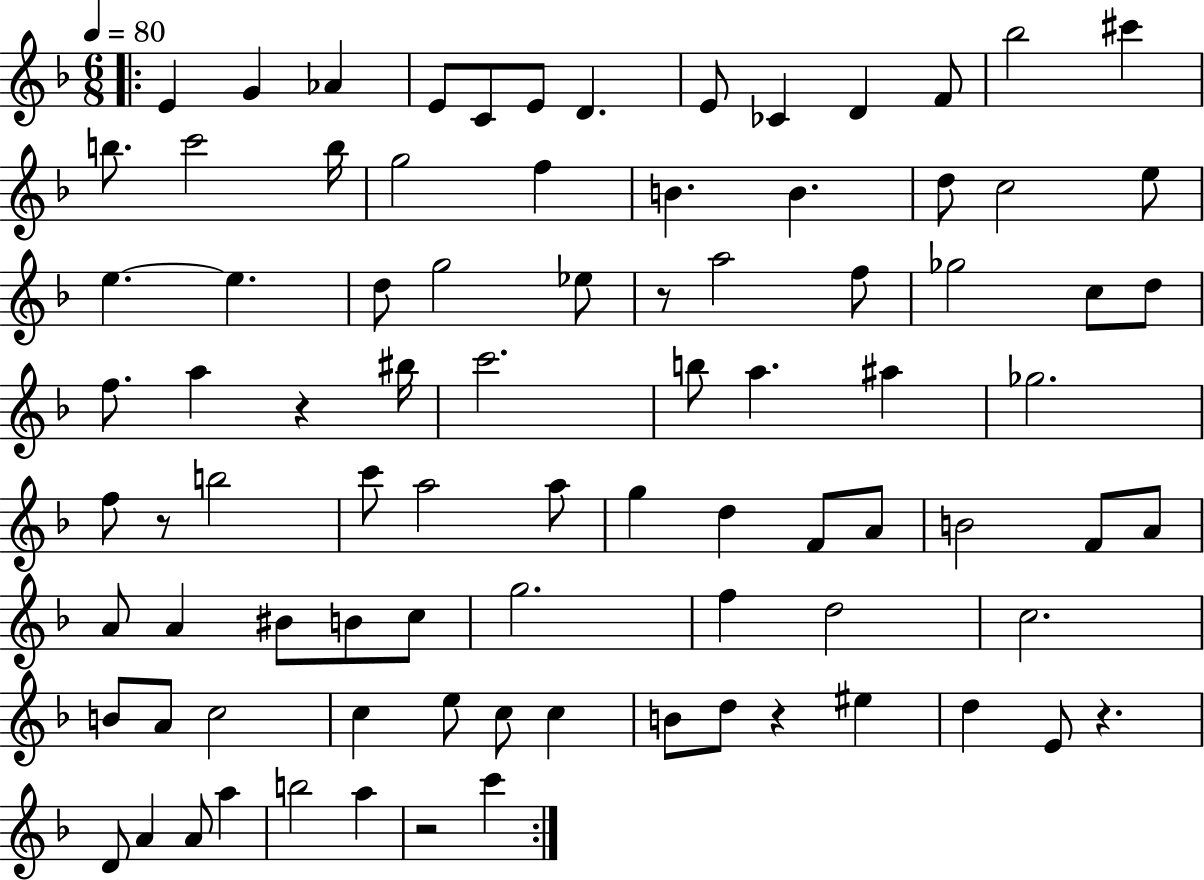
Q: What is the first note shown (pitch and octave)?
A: E4